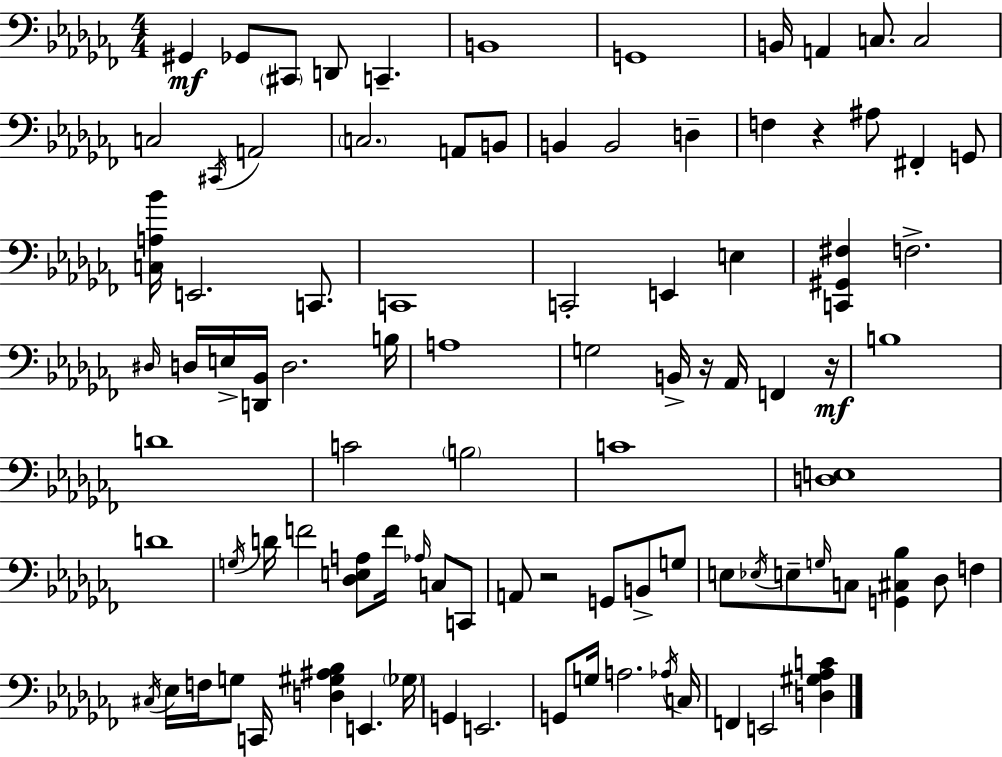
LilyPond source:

{
  \clef bass
  \numericTimeSignature
  \time 4/4
  \key aes \minor
  gis,4\mf ges,8 \parenthesize cis,8 d,8 c,4.-- | b,1 | g,1 | b,16 a,4 c8. c2 | \break c2 \acciaccatura { cis,16 } a,2 | \parenthesize c2. a,8 b,8 | b,4 b,2 d4-- | f4 r4 ais8 fis,4-. g,8 | \break <c a bes'>16 e,2. c,8. | c,1 | c,2-. e,4 e4 | <c, gis, fis>4 f2.-> | \break \grace { dis16 } d16 e16-> <d, bes,>16 d2. b16 | a1 | g2 b,16-> r16 aes,16 f,4 r16\mf | b1 | \break d'1 | c'2 \parenthesize b2 | c'1 | <d e>1 | \break d'1 | \acciaccatura { g16 } d'16 f'2 <des e a>8 f'16 \grace { aes16 } c8 c,8 | a,8 r2 g,8 b,8-> g8 | e8 \acciaccatura { ees16 } e8-- \grace { g16 } c8 <g, cis bes>4 des8 f4 | \break \acciaccatura { cis16 } ees16 f16 g8 c,16 <d gis ais bes>4 e,4. \parenthesize ges16 | g,4 e,2. | g,8 g16 a2. \acciaccatura { aes16 } c16 | f,4 e,2 <d gis aes c'>4 | \break \bar "|."
}